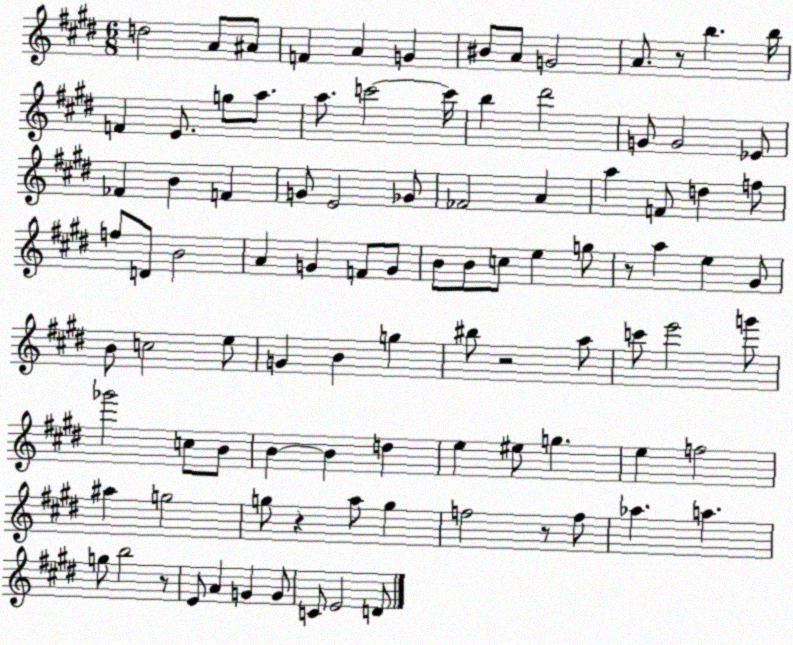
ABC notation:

X:1
T:
M:6/8
L:1/8
K:E
=d4 A ^A | =F2 A2 =G2 | ^B A =G4 | A3/2 z b3 b/2 |
=F2 E3/2 =g a3/2 | a3/2 =c'4- =c'/2 | b2 d'4 | =G =G4 _E |
_F2 B2 =F2 | =G E4 _G | _F4 A2 | a2 =F =d2 =f |
=f =D B4 | A2 =G2 =F =G | B B =c e2 =g | z a2 e2 G |
B =c4 e | =G2 B2 =g2 | ^b z4 a | =c' e'4 =g' |
_g'4 =c B | B2- B2 =d2 | e2 ^e =g3 | e2 =f4 |
^a2 =g4 | =g z2 a =g2 | =f4 z =f | _a3 =a3 |
=g b4 z | E A2 =G2 =G | =C E4 =D |]